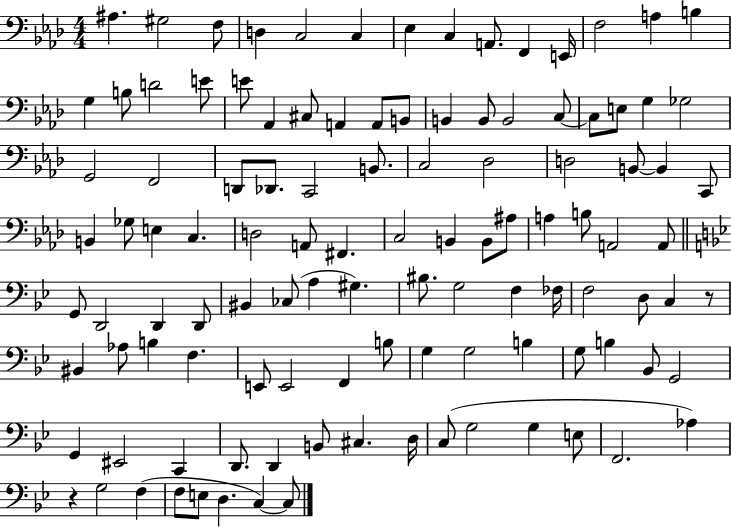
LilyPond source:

{
  \clef bass
  \numericTimeSignature
  \time 4/4
  \key aes \major
  ais4. gis2 f8 | d4 c2 c4 | ees4 c4 a,8. f,4 e,16 | f2 a4 b4 | \break g4 b8 d'2 e'8 | e'8 aes,4 cis8 a,4 a,8 b,8 | b,4 b,8 b,2 c8~ | c8 e8 g4 ges2 | \break g,2 f,2 | d,8 des,8. c,2 b,8. | c2 des2 | d2 b,8~ b,4 c,8 | \break b,4 ges8 e4 c4. | d2 a,8 fis,4. | c2 b,4 b,8 ais8 | a4 b8 a,2 a,8 | \break \bar "||" \break \key g \minor g,8 d,2 d,4 d,8 | bis,4 ces8( a4 gis4.) | bis8. g2 f4 fes16 | f2 d8 c4 r8 | \break bis,4 aes8 b4 f4. | e,8 e,2 f,4 b8 | g4 g2 b4 | g8 b4 bes,8 g,2 | \break g,4 eis,2 c,4 | d,8. d,4 b,8 cis4. d16 | c8( g2 g4 e8 | f,2. aes4) | \break r4 g2 f4( | f8 e8 d4. c4~) c8 | \bar "|."
}